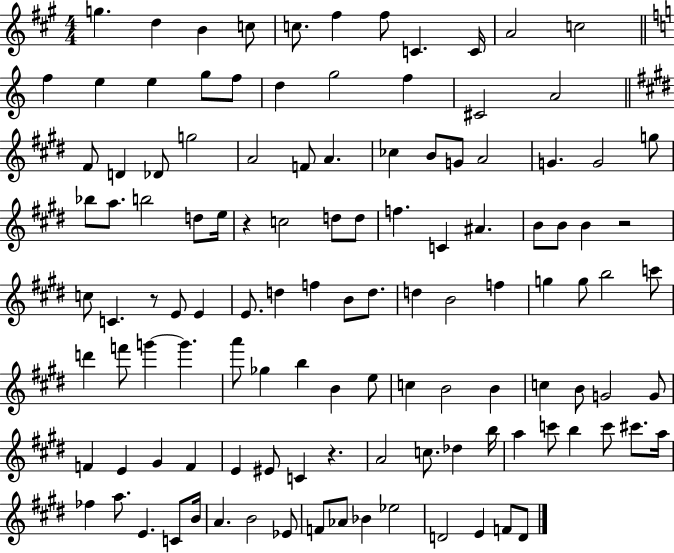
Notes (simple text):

G5/q. D5/q B4/q C5/e C5/e. F#5/q F#5/e C4/q. C4/s A4/h C5/h F5/q E5/q E5/q G5/e F5/e D5/q G5/h F5/q C#4/h A4/h F#4/e D4/q Db4/e G5/h A4/h F4/e A4/q. Cb5/q B4/e G4/e A4/h G4/q. G4/h G5/e Bb5/e A5/e. B5/h D5/e E5/s R/q C5/h D5/e D5/e F5/q. C4/q A#4/q. B4/e B4/e B4/q R/h C5/e C4/q. R/e E4/e E4/q E4/e. D5/q F5/q B4/e D5/e. D5/q B4/h F5/q G5/q G5/e B5/h C6/e D6/q F6/e G6/q G6/q. A6/e Gb5/q B5/q B4/q E5/e C5/q B4/h B4/q C5/q B4/e G4/h G4/e F4/q E4/q G#4/q F4/q E4/q E#4/e C4/q R/q. A4/h C5/e. Db5/q B5/s A5/q C6/e B5/q C6/e C#6/e. A5/s Fb5/q A5/e. E4/q. C4/e B4/s A4/q. B4/h Eb4/e F4/e Ab4/e Bb4/q Eb5/h D4/h E4/q F4/e D4/e